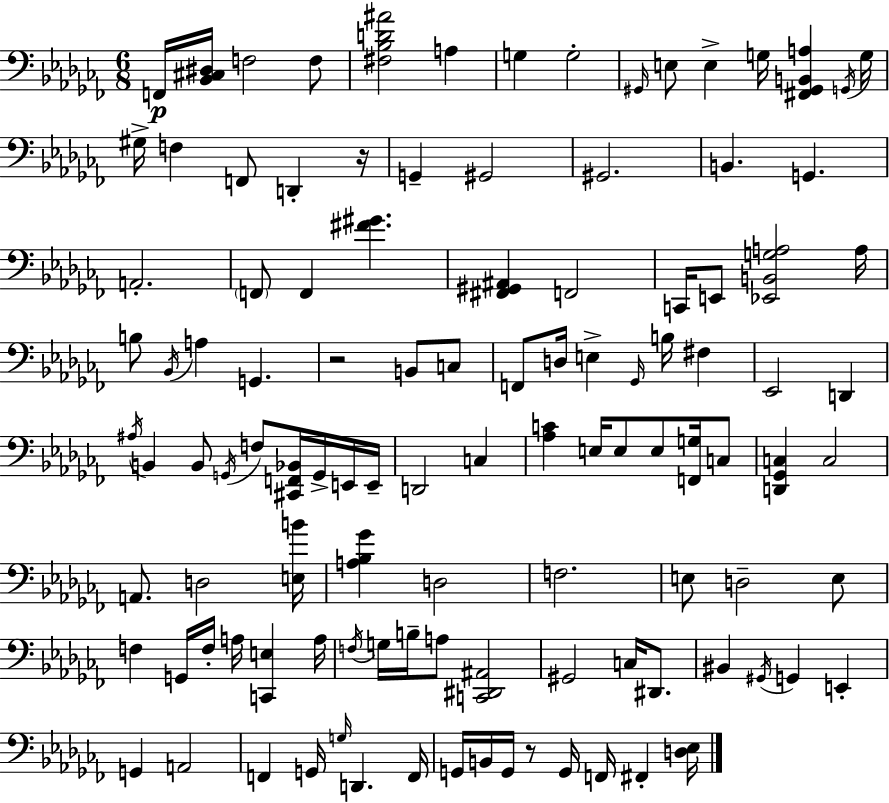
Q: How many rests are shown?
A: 3